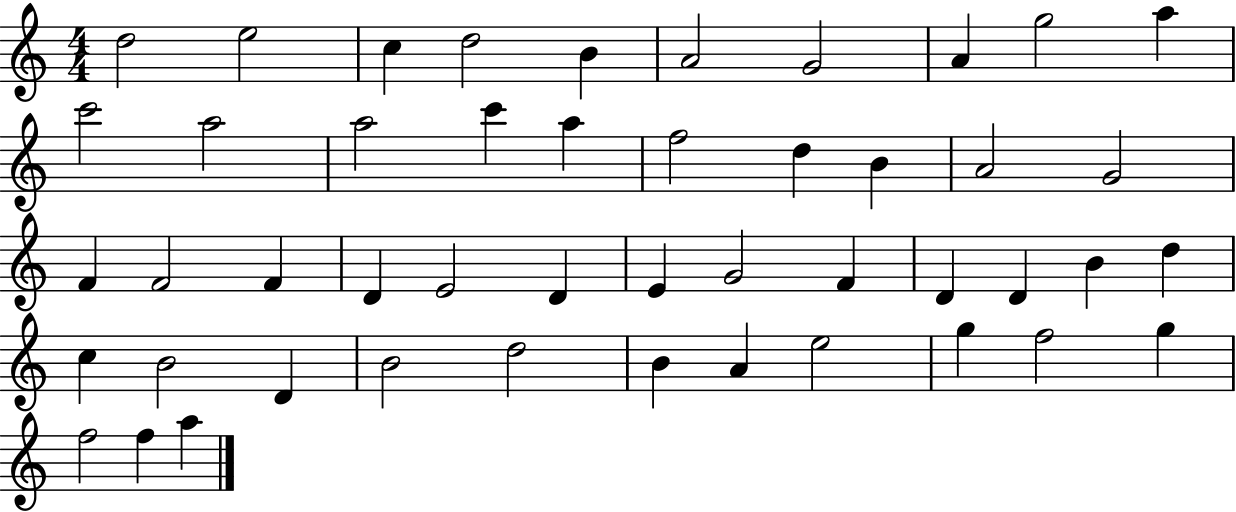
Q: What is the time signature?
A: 4/4